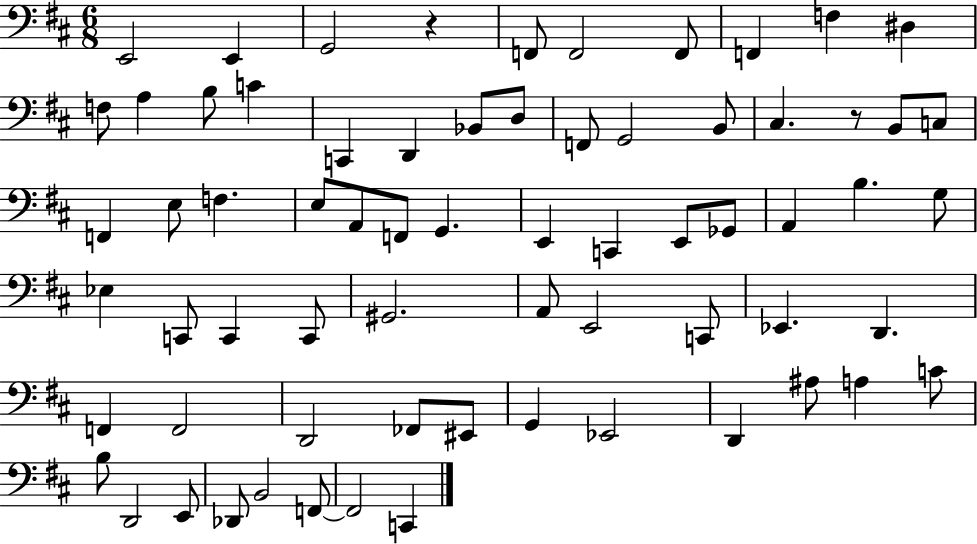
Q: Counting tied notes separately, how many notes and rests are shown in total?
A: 68